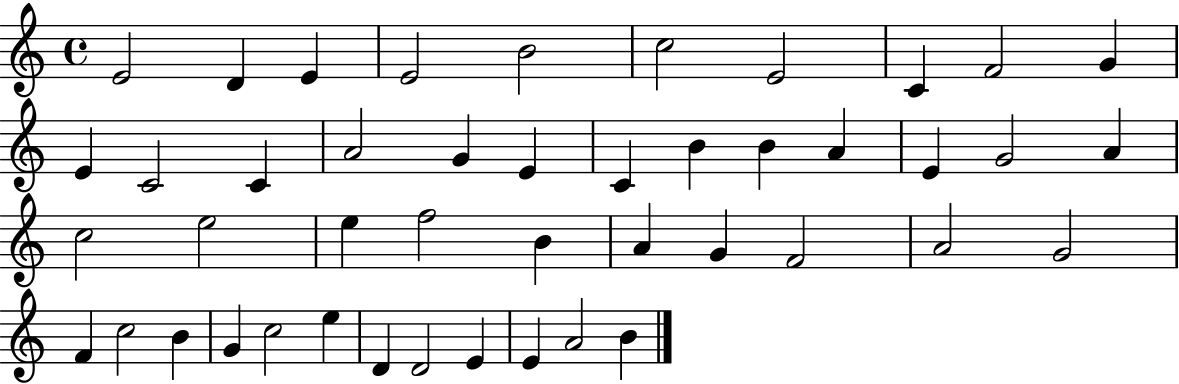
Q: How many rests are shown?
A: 0